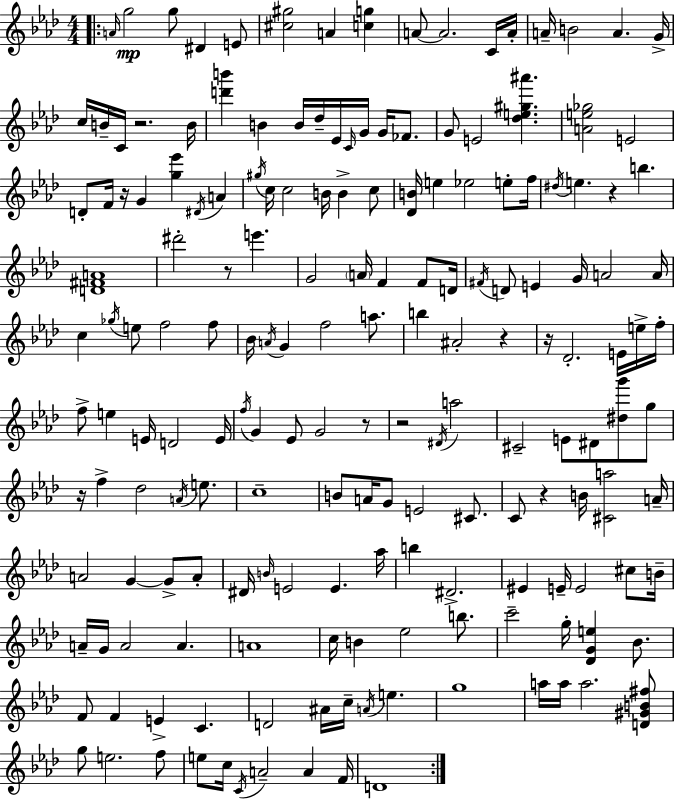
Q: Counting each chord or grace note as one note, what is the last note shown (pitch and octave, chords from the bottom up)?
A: D4